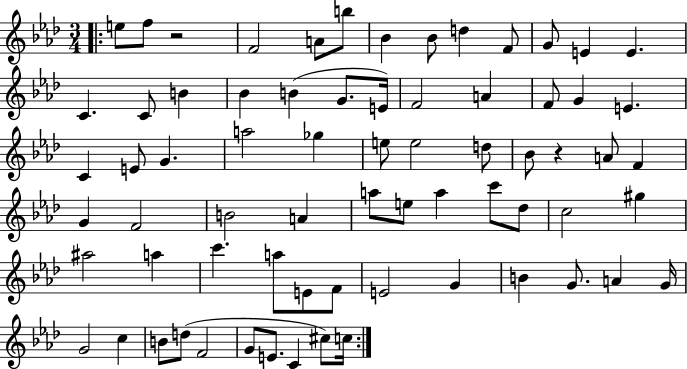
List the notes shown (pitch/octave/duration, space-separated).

E5/e F5/e R/h F4/h A4/e B5/e Bb4/q Bb4/e D5/q F4/e G4/e E4/q E4/q. C4/q. C4/e B4/q Bb4/q B4/q G4/e. E4/s F4/h A4/q F4/e G4/q E4/q. C4/q E4/e G4/q. A5/h Gb5/q E5/e E5/h D5/e Bb4/e R/q A4/e F4/q G4/q F4/h B4/h A4/q A5/e E5/e A5/q C6/e Db5/e C5/h G#5/q A#5/h A5/q C6/q. A5/e E4/e F4/e E4/h G4/q B4/q G4/e. A4/q G4/s G4/h C5/q B4/e D5/e F4/h G4/e E4/e. C4/q C#5/e C5/s